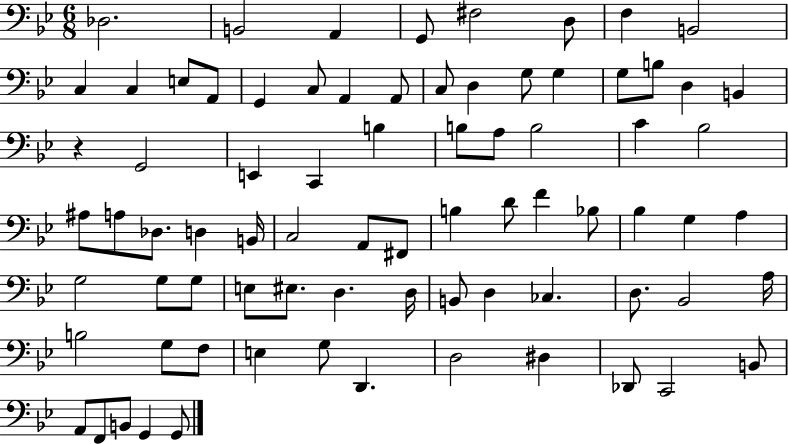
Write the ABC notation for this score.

X:1
T:
M:6/8
L:1/8
K:Bb clef=bass
_D,6 | =B,,4 A,,2 | G,, ^F,4 D, | F,2 =B,,4 |
C,2 C,2 =E, A,, | G,,2 C, A,,2 A,, | C, D,2 G, G,2 | G, =B, D,2 =B,,2 |
z2 G,,4 | =E,,2 C,,2 =B,2 | =B, A, =B,4 | C2 B,4 |
^A, =A, _D,3/2 =D,2 =B,,/2 | C,4 A,, ^F,, | =B,2 D F2 _B, | B,2 G,2 A,2 |
G,4 G, G, | =E, ^E,3/2 D,3 D,/2 | =B,, D,2 _C,3 | D,3/2 B,,4 A,/2 |
=B,4 G, F, | =E,2 G, D,,3 | D,4 ^D,2 | _D,, C,,4 =B,, |
A,, F,, =B,, G,,2 G,, |]